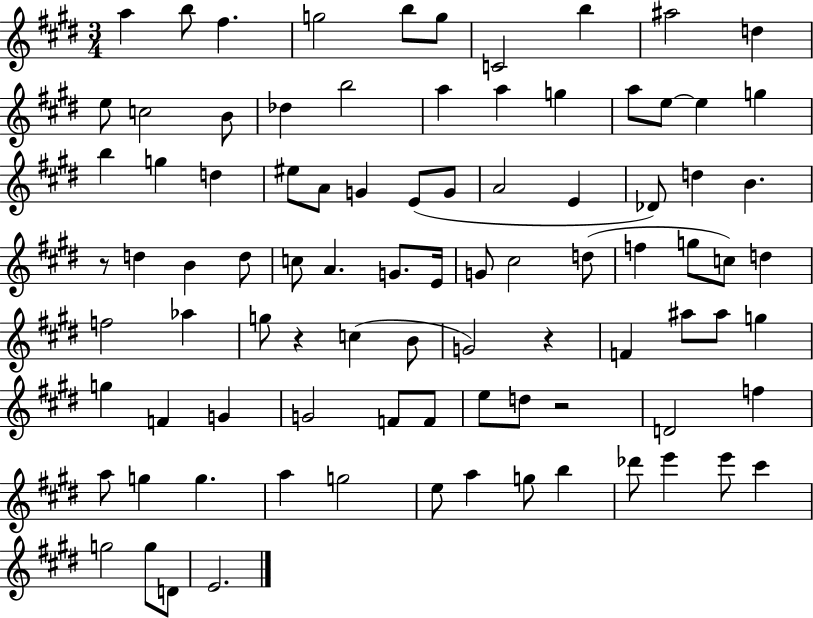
X:1
T:
M:3/4
L:1/8
K:E
a2 b f3 | =g4 b =g | =C4 b2 | ^a4 =d2 |
e =c4 B | _d2 b4 | a2 a2 =g2 | a e- e2 =g2 |
b2 =g2 =d2 | ^e A =G2 (=E =G | A4 E2 | _D) =d2 B3 |
z =d2 B2 =d | =c A3 =G3/2 E/2 | =G c4 (=d | =f2 =g =c) =d2 |
=f4 _a2 | =g z2 (=c2 B | =G4) z2 | =F2 ^a ^a =g2 |
=g2 =F2 =G2 | =G4 =F =F | e =d z4 | =D4 =f2 |
a =g2 =g3 | a2 =g4 | e a2 =g b2 | _d' e'2 e' c'2 |
=g4 =g =D | E6 |]